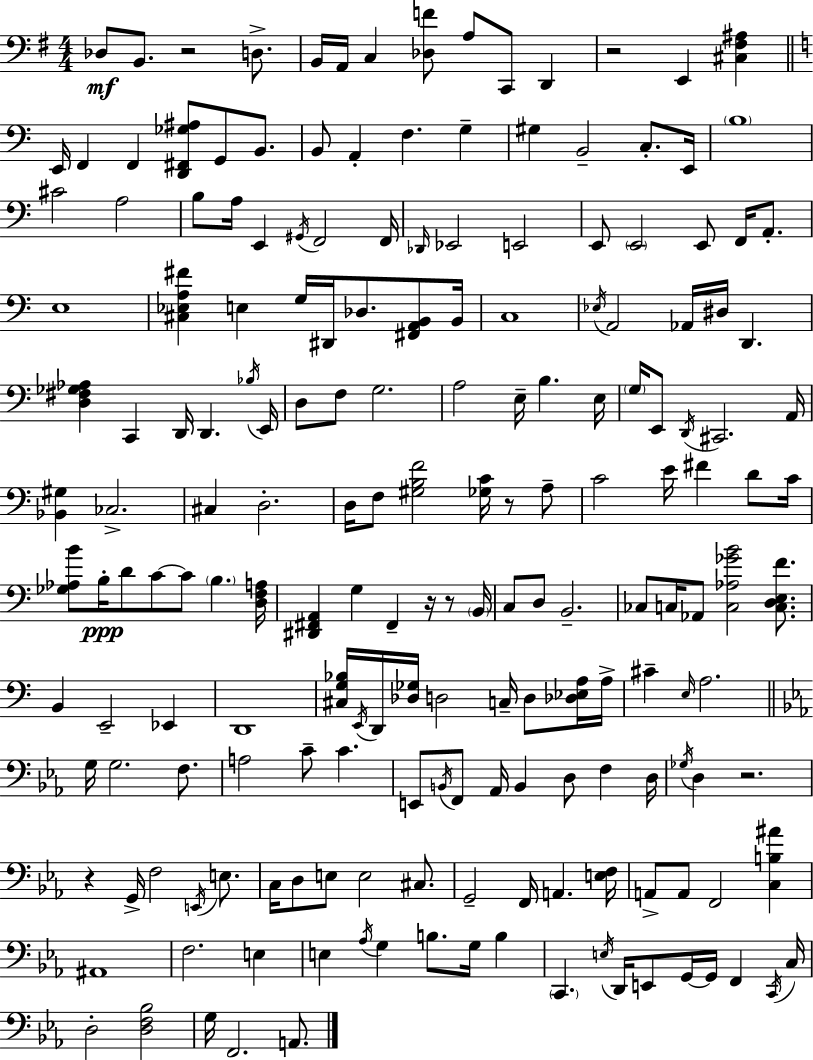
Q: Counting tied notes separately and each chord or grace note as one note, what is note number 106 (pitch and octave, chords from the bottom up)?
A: Ab2